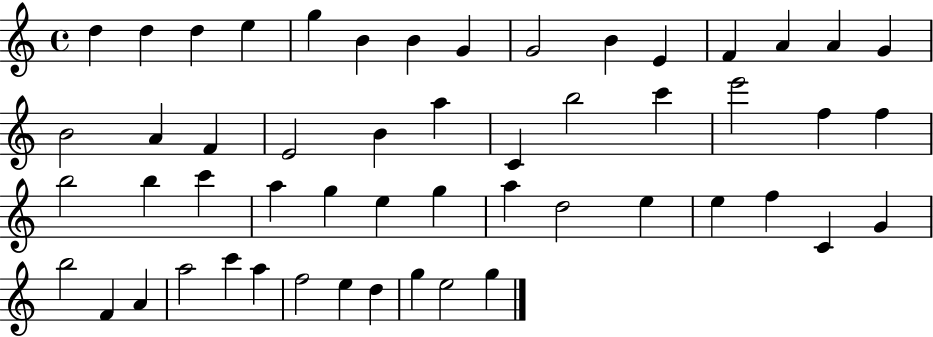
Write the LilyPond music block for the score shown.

{
  \clef treble
  \time 4/4
  \defaultTimeSignature
  \key c \major
  d''4 d''4 d''4 e''4 | g''4 b'4 b'4 g'4 | g'2 b'4 e'4 | f'4 a'4 a'4 g'4 | \break b'2 a'4 f'4 | e'2 b'4 a''4 | c'4 b''2 c'''4 | e'''2 f''4 f''4 | \break b''2 b''4 c'''4 | a''4 g''4 e''4 g''4 | a''4 d''2 e''4 | e''4 f''4 c'4 g'4 | \break b''2 f'4 a'4 | a''2 c'''4 a''4 | f''2 e''4 d''4 | g''4 e''2 g''4 | \break \bar "|."
}